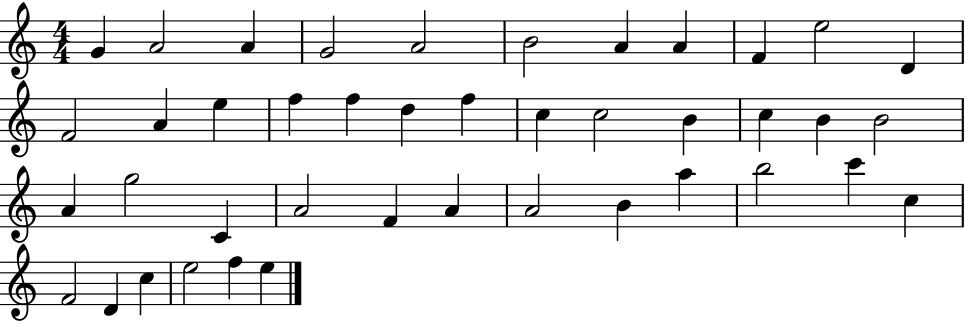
G4/q A4/h A4/q G4/h A4/h B4/h A4/q A4/q F4/q E5/h D4/q F4/h A4/q E5/q F5/q F5/q D5/q F5/q C5/q C5/h B4/q C5/q B4/q B4/h A4/q G5/h C4/q A4/h F4/q A4/q A4/h B4/q A5/q B5/h C6/q C5/q F4/h D4/q C5/q E5/h F5/q E5/q